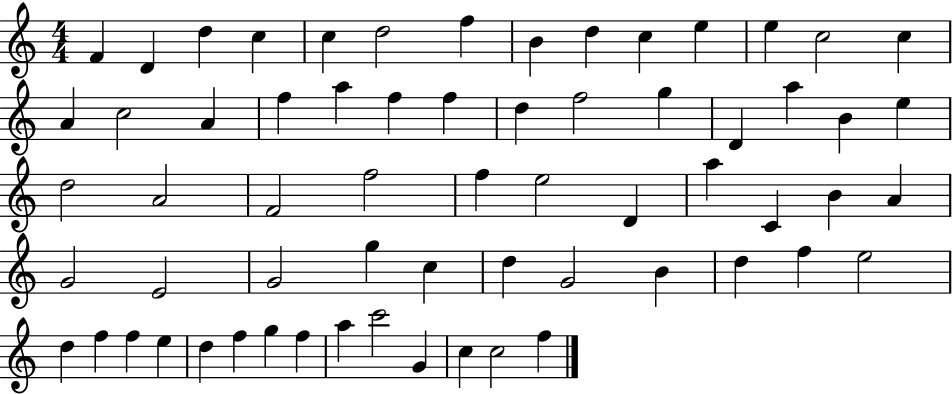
F4/q D4/q D5/q C5/q C5/q D5/h F5/q B4/q D5/q C5/q E5/q E5/q C5/h C5/q A4/q C5/h A4/q F5/q A5/q F5/q F5/q D5/q F5/h G5/q D4/q A5/q B4/q E5/q D5/h A4/h F4/h F5/h F5/q E5/h D4/q A5/q C4/q B4/q A4/q G4/h E4/h G4/h G5/q C5/q D5/q G4/h B4/q D5/q F5/q E5/h D5/q F5/q F5/q E5/q D5/q F5/q G5/q F5/q A5/q C6/h G4/q C5/q C5/h F5/q